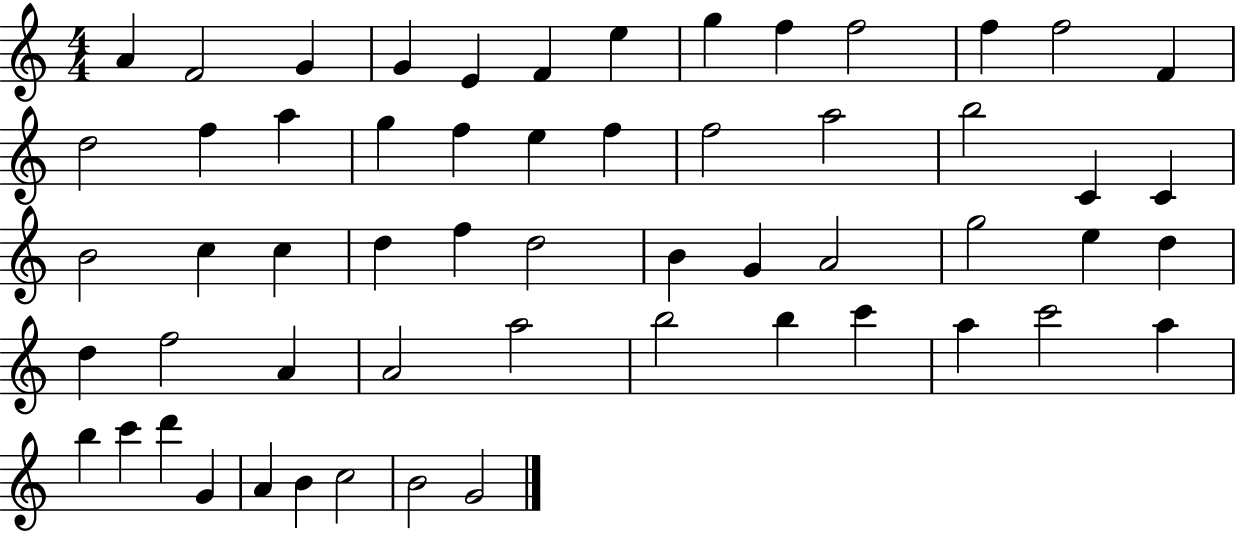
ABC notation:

X:1
T:
M:4/4
L:1/8
K:C
A2 F4 G2 | G2 E2 F2 e2 | g2 f2 f4 | f2 f4 F2 |
d4 f2 a2 | g2 f2 e2 f2 | f4 a4 | b4 C2 C2 |
B4 c2 c2 | d2 f2 d4 | B2 G2 A4 | g4 e2 d2 |
d2 f4 A2 | A4 a4 | b4 b2 c'2 | a2 c'4 a2 |
b2 c'2 d'2 G2 | A2 B2 c4 | B4 G4 |]